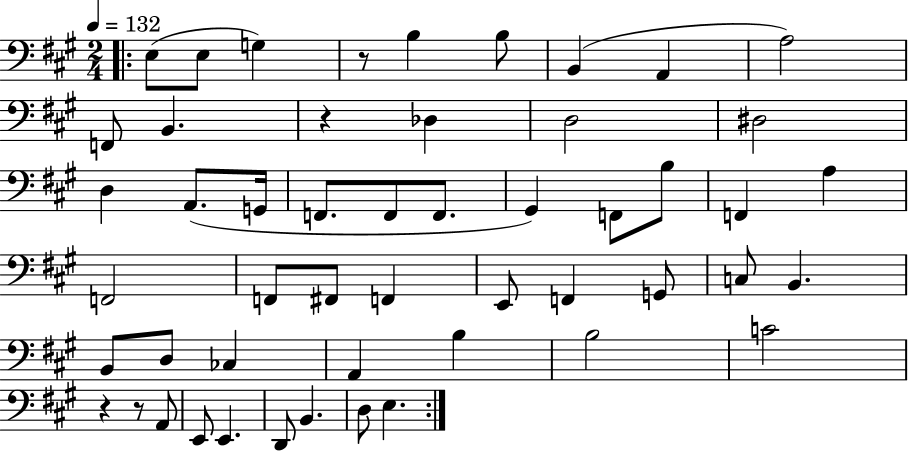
E3/e E3/e G3/q R/e B3/q B3/e B2/q A2/q A3/h F2/e B2/q. R/q Db3/q D3/h D#3/h D3/q A2/e. G2/s F2/e. F2/e F2/e. G#2/q F2/e B3/e F2/q A3/q F2/h F2/e F#2/e F2/q E2/e F2/q G2/e C3/e B2/q. B2/e D3/e Cb3/q A2/q B3/q B3/h C4/h R/q R/e A2/e E2/e E2/q. D2/e B2/q. D3/e E3/q.